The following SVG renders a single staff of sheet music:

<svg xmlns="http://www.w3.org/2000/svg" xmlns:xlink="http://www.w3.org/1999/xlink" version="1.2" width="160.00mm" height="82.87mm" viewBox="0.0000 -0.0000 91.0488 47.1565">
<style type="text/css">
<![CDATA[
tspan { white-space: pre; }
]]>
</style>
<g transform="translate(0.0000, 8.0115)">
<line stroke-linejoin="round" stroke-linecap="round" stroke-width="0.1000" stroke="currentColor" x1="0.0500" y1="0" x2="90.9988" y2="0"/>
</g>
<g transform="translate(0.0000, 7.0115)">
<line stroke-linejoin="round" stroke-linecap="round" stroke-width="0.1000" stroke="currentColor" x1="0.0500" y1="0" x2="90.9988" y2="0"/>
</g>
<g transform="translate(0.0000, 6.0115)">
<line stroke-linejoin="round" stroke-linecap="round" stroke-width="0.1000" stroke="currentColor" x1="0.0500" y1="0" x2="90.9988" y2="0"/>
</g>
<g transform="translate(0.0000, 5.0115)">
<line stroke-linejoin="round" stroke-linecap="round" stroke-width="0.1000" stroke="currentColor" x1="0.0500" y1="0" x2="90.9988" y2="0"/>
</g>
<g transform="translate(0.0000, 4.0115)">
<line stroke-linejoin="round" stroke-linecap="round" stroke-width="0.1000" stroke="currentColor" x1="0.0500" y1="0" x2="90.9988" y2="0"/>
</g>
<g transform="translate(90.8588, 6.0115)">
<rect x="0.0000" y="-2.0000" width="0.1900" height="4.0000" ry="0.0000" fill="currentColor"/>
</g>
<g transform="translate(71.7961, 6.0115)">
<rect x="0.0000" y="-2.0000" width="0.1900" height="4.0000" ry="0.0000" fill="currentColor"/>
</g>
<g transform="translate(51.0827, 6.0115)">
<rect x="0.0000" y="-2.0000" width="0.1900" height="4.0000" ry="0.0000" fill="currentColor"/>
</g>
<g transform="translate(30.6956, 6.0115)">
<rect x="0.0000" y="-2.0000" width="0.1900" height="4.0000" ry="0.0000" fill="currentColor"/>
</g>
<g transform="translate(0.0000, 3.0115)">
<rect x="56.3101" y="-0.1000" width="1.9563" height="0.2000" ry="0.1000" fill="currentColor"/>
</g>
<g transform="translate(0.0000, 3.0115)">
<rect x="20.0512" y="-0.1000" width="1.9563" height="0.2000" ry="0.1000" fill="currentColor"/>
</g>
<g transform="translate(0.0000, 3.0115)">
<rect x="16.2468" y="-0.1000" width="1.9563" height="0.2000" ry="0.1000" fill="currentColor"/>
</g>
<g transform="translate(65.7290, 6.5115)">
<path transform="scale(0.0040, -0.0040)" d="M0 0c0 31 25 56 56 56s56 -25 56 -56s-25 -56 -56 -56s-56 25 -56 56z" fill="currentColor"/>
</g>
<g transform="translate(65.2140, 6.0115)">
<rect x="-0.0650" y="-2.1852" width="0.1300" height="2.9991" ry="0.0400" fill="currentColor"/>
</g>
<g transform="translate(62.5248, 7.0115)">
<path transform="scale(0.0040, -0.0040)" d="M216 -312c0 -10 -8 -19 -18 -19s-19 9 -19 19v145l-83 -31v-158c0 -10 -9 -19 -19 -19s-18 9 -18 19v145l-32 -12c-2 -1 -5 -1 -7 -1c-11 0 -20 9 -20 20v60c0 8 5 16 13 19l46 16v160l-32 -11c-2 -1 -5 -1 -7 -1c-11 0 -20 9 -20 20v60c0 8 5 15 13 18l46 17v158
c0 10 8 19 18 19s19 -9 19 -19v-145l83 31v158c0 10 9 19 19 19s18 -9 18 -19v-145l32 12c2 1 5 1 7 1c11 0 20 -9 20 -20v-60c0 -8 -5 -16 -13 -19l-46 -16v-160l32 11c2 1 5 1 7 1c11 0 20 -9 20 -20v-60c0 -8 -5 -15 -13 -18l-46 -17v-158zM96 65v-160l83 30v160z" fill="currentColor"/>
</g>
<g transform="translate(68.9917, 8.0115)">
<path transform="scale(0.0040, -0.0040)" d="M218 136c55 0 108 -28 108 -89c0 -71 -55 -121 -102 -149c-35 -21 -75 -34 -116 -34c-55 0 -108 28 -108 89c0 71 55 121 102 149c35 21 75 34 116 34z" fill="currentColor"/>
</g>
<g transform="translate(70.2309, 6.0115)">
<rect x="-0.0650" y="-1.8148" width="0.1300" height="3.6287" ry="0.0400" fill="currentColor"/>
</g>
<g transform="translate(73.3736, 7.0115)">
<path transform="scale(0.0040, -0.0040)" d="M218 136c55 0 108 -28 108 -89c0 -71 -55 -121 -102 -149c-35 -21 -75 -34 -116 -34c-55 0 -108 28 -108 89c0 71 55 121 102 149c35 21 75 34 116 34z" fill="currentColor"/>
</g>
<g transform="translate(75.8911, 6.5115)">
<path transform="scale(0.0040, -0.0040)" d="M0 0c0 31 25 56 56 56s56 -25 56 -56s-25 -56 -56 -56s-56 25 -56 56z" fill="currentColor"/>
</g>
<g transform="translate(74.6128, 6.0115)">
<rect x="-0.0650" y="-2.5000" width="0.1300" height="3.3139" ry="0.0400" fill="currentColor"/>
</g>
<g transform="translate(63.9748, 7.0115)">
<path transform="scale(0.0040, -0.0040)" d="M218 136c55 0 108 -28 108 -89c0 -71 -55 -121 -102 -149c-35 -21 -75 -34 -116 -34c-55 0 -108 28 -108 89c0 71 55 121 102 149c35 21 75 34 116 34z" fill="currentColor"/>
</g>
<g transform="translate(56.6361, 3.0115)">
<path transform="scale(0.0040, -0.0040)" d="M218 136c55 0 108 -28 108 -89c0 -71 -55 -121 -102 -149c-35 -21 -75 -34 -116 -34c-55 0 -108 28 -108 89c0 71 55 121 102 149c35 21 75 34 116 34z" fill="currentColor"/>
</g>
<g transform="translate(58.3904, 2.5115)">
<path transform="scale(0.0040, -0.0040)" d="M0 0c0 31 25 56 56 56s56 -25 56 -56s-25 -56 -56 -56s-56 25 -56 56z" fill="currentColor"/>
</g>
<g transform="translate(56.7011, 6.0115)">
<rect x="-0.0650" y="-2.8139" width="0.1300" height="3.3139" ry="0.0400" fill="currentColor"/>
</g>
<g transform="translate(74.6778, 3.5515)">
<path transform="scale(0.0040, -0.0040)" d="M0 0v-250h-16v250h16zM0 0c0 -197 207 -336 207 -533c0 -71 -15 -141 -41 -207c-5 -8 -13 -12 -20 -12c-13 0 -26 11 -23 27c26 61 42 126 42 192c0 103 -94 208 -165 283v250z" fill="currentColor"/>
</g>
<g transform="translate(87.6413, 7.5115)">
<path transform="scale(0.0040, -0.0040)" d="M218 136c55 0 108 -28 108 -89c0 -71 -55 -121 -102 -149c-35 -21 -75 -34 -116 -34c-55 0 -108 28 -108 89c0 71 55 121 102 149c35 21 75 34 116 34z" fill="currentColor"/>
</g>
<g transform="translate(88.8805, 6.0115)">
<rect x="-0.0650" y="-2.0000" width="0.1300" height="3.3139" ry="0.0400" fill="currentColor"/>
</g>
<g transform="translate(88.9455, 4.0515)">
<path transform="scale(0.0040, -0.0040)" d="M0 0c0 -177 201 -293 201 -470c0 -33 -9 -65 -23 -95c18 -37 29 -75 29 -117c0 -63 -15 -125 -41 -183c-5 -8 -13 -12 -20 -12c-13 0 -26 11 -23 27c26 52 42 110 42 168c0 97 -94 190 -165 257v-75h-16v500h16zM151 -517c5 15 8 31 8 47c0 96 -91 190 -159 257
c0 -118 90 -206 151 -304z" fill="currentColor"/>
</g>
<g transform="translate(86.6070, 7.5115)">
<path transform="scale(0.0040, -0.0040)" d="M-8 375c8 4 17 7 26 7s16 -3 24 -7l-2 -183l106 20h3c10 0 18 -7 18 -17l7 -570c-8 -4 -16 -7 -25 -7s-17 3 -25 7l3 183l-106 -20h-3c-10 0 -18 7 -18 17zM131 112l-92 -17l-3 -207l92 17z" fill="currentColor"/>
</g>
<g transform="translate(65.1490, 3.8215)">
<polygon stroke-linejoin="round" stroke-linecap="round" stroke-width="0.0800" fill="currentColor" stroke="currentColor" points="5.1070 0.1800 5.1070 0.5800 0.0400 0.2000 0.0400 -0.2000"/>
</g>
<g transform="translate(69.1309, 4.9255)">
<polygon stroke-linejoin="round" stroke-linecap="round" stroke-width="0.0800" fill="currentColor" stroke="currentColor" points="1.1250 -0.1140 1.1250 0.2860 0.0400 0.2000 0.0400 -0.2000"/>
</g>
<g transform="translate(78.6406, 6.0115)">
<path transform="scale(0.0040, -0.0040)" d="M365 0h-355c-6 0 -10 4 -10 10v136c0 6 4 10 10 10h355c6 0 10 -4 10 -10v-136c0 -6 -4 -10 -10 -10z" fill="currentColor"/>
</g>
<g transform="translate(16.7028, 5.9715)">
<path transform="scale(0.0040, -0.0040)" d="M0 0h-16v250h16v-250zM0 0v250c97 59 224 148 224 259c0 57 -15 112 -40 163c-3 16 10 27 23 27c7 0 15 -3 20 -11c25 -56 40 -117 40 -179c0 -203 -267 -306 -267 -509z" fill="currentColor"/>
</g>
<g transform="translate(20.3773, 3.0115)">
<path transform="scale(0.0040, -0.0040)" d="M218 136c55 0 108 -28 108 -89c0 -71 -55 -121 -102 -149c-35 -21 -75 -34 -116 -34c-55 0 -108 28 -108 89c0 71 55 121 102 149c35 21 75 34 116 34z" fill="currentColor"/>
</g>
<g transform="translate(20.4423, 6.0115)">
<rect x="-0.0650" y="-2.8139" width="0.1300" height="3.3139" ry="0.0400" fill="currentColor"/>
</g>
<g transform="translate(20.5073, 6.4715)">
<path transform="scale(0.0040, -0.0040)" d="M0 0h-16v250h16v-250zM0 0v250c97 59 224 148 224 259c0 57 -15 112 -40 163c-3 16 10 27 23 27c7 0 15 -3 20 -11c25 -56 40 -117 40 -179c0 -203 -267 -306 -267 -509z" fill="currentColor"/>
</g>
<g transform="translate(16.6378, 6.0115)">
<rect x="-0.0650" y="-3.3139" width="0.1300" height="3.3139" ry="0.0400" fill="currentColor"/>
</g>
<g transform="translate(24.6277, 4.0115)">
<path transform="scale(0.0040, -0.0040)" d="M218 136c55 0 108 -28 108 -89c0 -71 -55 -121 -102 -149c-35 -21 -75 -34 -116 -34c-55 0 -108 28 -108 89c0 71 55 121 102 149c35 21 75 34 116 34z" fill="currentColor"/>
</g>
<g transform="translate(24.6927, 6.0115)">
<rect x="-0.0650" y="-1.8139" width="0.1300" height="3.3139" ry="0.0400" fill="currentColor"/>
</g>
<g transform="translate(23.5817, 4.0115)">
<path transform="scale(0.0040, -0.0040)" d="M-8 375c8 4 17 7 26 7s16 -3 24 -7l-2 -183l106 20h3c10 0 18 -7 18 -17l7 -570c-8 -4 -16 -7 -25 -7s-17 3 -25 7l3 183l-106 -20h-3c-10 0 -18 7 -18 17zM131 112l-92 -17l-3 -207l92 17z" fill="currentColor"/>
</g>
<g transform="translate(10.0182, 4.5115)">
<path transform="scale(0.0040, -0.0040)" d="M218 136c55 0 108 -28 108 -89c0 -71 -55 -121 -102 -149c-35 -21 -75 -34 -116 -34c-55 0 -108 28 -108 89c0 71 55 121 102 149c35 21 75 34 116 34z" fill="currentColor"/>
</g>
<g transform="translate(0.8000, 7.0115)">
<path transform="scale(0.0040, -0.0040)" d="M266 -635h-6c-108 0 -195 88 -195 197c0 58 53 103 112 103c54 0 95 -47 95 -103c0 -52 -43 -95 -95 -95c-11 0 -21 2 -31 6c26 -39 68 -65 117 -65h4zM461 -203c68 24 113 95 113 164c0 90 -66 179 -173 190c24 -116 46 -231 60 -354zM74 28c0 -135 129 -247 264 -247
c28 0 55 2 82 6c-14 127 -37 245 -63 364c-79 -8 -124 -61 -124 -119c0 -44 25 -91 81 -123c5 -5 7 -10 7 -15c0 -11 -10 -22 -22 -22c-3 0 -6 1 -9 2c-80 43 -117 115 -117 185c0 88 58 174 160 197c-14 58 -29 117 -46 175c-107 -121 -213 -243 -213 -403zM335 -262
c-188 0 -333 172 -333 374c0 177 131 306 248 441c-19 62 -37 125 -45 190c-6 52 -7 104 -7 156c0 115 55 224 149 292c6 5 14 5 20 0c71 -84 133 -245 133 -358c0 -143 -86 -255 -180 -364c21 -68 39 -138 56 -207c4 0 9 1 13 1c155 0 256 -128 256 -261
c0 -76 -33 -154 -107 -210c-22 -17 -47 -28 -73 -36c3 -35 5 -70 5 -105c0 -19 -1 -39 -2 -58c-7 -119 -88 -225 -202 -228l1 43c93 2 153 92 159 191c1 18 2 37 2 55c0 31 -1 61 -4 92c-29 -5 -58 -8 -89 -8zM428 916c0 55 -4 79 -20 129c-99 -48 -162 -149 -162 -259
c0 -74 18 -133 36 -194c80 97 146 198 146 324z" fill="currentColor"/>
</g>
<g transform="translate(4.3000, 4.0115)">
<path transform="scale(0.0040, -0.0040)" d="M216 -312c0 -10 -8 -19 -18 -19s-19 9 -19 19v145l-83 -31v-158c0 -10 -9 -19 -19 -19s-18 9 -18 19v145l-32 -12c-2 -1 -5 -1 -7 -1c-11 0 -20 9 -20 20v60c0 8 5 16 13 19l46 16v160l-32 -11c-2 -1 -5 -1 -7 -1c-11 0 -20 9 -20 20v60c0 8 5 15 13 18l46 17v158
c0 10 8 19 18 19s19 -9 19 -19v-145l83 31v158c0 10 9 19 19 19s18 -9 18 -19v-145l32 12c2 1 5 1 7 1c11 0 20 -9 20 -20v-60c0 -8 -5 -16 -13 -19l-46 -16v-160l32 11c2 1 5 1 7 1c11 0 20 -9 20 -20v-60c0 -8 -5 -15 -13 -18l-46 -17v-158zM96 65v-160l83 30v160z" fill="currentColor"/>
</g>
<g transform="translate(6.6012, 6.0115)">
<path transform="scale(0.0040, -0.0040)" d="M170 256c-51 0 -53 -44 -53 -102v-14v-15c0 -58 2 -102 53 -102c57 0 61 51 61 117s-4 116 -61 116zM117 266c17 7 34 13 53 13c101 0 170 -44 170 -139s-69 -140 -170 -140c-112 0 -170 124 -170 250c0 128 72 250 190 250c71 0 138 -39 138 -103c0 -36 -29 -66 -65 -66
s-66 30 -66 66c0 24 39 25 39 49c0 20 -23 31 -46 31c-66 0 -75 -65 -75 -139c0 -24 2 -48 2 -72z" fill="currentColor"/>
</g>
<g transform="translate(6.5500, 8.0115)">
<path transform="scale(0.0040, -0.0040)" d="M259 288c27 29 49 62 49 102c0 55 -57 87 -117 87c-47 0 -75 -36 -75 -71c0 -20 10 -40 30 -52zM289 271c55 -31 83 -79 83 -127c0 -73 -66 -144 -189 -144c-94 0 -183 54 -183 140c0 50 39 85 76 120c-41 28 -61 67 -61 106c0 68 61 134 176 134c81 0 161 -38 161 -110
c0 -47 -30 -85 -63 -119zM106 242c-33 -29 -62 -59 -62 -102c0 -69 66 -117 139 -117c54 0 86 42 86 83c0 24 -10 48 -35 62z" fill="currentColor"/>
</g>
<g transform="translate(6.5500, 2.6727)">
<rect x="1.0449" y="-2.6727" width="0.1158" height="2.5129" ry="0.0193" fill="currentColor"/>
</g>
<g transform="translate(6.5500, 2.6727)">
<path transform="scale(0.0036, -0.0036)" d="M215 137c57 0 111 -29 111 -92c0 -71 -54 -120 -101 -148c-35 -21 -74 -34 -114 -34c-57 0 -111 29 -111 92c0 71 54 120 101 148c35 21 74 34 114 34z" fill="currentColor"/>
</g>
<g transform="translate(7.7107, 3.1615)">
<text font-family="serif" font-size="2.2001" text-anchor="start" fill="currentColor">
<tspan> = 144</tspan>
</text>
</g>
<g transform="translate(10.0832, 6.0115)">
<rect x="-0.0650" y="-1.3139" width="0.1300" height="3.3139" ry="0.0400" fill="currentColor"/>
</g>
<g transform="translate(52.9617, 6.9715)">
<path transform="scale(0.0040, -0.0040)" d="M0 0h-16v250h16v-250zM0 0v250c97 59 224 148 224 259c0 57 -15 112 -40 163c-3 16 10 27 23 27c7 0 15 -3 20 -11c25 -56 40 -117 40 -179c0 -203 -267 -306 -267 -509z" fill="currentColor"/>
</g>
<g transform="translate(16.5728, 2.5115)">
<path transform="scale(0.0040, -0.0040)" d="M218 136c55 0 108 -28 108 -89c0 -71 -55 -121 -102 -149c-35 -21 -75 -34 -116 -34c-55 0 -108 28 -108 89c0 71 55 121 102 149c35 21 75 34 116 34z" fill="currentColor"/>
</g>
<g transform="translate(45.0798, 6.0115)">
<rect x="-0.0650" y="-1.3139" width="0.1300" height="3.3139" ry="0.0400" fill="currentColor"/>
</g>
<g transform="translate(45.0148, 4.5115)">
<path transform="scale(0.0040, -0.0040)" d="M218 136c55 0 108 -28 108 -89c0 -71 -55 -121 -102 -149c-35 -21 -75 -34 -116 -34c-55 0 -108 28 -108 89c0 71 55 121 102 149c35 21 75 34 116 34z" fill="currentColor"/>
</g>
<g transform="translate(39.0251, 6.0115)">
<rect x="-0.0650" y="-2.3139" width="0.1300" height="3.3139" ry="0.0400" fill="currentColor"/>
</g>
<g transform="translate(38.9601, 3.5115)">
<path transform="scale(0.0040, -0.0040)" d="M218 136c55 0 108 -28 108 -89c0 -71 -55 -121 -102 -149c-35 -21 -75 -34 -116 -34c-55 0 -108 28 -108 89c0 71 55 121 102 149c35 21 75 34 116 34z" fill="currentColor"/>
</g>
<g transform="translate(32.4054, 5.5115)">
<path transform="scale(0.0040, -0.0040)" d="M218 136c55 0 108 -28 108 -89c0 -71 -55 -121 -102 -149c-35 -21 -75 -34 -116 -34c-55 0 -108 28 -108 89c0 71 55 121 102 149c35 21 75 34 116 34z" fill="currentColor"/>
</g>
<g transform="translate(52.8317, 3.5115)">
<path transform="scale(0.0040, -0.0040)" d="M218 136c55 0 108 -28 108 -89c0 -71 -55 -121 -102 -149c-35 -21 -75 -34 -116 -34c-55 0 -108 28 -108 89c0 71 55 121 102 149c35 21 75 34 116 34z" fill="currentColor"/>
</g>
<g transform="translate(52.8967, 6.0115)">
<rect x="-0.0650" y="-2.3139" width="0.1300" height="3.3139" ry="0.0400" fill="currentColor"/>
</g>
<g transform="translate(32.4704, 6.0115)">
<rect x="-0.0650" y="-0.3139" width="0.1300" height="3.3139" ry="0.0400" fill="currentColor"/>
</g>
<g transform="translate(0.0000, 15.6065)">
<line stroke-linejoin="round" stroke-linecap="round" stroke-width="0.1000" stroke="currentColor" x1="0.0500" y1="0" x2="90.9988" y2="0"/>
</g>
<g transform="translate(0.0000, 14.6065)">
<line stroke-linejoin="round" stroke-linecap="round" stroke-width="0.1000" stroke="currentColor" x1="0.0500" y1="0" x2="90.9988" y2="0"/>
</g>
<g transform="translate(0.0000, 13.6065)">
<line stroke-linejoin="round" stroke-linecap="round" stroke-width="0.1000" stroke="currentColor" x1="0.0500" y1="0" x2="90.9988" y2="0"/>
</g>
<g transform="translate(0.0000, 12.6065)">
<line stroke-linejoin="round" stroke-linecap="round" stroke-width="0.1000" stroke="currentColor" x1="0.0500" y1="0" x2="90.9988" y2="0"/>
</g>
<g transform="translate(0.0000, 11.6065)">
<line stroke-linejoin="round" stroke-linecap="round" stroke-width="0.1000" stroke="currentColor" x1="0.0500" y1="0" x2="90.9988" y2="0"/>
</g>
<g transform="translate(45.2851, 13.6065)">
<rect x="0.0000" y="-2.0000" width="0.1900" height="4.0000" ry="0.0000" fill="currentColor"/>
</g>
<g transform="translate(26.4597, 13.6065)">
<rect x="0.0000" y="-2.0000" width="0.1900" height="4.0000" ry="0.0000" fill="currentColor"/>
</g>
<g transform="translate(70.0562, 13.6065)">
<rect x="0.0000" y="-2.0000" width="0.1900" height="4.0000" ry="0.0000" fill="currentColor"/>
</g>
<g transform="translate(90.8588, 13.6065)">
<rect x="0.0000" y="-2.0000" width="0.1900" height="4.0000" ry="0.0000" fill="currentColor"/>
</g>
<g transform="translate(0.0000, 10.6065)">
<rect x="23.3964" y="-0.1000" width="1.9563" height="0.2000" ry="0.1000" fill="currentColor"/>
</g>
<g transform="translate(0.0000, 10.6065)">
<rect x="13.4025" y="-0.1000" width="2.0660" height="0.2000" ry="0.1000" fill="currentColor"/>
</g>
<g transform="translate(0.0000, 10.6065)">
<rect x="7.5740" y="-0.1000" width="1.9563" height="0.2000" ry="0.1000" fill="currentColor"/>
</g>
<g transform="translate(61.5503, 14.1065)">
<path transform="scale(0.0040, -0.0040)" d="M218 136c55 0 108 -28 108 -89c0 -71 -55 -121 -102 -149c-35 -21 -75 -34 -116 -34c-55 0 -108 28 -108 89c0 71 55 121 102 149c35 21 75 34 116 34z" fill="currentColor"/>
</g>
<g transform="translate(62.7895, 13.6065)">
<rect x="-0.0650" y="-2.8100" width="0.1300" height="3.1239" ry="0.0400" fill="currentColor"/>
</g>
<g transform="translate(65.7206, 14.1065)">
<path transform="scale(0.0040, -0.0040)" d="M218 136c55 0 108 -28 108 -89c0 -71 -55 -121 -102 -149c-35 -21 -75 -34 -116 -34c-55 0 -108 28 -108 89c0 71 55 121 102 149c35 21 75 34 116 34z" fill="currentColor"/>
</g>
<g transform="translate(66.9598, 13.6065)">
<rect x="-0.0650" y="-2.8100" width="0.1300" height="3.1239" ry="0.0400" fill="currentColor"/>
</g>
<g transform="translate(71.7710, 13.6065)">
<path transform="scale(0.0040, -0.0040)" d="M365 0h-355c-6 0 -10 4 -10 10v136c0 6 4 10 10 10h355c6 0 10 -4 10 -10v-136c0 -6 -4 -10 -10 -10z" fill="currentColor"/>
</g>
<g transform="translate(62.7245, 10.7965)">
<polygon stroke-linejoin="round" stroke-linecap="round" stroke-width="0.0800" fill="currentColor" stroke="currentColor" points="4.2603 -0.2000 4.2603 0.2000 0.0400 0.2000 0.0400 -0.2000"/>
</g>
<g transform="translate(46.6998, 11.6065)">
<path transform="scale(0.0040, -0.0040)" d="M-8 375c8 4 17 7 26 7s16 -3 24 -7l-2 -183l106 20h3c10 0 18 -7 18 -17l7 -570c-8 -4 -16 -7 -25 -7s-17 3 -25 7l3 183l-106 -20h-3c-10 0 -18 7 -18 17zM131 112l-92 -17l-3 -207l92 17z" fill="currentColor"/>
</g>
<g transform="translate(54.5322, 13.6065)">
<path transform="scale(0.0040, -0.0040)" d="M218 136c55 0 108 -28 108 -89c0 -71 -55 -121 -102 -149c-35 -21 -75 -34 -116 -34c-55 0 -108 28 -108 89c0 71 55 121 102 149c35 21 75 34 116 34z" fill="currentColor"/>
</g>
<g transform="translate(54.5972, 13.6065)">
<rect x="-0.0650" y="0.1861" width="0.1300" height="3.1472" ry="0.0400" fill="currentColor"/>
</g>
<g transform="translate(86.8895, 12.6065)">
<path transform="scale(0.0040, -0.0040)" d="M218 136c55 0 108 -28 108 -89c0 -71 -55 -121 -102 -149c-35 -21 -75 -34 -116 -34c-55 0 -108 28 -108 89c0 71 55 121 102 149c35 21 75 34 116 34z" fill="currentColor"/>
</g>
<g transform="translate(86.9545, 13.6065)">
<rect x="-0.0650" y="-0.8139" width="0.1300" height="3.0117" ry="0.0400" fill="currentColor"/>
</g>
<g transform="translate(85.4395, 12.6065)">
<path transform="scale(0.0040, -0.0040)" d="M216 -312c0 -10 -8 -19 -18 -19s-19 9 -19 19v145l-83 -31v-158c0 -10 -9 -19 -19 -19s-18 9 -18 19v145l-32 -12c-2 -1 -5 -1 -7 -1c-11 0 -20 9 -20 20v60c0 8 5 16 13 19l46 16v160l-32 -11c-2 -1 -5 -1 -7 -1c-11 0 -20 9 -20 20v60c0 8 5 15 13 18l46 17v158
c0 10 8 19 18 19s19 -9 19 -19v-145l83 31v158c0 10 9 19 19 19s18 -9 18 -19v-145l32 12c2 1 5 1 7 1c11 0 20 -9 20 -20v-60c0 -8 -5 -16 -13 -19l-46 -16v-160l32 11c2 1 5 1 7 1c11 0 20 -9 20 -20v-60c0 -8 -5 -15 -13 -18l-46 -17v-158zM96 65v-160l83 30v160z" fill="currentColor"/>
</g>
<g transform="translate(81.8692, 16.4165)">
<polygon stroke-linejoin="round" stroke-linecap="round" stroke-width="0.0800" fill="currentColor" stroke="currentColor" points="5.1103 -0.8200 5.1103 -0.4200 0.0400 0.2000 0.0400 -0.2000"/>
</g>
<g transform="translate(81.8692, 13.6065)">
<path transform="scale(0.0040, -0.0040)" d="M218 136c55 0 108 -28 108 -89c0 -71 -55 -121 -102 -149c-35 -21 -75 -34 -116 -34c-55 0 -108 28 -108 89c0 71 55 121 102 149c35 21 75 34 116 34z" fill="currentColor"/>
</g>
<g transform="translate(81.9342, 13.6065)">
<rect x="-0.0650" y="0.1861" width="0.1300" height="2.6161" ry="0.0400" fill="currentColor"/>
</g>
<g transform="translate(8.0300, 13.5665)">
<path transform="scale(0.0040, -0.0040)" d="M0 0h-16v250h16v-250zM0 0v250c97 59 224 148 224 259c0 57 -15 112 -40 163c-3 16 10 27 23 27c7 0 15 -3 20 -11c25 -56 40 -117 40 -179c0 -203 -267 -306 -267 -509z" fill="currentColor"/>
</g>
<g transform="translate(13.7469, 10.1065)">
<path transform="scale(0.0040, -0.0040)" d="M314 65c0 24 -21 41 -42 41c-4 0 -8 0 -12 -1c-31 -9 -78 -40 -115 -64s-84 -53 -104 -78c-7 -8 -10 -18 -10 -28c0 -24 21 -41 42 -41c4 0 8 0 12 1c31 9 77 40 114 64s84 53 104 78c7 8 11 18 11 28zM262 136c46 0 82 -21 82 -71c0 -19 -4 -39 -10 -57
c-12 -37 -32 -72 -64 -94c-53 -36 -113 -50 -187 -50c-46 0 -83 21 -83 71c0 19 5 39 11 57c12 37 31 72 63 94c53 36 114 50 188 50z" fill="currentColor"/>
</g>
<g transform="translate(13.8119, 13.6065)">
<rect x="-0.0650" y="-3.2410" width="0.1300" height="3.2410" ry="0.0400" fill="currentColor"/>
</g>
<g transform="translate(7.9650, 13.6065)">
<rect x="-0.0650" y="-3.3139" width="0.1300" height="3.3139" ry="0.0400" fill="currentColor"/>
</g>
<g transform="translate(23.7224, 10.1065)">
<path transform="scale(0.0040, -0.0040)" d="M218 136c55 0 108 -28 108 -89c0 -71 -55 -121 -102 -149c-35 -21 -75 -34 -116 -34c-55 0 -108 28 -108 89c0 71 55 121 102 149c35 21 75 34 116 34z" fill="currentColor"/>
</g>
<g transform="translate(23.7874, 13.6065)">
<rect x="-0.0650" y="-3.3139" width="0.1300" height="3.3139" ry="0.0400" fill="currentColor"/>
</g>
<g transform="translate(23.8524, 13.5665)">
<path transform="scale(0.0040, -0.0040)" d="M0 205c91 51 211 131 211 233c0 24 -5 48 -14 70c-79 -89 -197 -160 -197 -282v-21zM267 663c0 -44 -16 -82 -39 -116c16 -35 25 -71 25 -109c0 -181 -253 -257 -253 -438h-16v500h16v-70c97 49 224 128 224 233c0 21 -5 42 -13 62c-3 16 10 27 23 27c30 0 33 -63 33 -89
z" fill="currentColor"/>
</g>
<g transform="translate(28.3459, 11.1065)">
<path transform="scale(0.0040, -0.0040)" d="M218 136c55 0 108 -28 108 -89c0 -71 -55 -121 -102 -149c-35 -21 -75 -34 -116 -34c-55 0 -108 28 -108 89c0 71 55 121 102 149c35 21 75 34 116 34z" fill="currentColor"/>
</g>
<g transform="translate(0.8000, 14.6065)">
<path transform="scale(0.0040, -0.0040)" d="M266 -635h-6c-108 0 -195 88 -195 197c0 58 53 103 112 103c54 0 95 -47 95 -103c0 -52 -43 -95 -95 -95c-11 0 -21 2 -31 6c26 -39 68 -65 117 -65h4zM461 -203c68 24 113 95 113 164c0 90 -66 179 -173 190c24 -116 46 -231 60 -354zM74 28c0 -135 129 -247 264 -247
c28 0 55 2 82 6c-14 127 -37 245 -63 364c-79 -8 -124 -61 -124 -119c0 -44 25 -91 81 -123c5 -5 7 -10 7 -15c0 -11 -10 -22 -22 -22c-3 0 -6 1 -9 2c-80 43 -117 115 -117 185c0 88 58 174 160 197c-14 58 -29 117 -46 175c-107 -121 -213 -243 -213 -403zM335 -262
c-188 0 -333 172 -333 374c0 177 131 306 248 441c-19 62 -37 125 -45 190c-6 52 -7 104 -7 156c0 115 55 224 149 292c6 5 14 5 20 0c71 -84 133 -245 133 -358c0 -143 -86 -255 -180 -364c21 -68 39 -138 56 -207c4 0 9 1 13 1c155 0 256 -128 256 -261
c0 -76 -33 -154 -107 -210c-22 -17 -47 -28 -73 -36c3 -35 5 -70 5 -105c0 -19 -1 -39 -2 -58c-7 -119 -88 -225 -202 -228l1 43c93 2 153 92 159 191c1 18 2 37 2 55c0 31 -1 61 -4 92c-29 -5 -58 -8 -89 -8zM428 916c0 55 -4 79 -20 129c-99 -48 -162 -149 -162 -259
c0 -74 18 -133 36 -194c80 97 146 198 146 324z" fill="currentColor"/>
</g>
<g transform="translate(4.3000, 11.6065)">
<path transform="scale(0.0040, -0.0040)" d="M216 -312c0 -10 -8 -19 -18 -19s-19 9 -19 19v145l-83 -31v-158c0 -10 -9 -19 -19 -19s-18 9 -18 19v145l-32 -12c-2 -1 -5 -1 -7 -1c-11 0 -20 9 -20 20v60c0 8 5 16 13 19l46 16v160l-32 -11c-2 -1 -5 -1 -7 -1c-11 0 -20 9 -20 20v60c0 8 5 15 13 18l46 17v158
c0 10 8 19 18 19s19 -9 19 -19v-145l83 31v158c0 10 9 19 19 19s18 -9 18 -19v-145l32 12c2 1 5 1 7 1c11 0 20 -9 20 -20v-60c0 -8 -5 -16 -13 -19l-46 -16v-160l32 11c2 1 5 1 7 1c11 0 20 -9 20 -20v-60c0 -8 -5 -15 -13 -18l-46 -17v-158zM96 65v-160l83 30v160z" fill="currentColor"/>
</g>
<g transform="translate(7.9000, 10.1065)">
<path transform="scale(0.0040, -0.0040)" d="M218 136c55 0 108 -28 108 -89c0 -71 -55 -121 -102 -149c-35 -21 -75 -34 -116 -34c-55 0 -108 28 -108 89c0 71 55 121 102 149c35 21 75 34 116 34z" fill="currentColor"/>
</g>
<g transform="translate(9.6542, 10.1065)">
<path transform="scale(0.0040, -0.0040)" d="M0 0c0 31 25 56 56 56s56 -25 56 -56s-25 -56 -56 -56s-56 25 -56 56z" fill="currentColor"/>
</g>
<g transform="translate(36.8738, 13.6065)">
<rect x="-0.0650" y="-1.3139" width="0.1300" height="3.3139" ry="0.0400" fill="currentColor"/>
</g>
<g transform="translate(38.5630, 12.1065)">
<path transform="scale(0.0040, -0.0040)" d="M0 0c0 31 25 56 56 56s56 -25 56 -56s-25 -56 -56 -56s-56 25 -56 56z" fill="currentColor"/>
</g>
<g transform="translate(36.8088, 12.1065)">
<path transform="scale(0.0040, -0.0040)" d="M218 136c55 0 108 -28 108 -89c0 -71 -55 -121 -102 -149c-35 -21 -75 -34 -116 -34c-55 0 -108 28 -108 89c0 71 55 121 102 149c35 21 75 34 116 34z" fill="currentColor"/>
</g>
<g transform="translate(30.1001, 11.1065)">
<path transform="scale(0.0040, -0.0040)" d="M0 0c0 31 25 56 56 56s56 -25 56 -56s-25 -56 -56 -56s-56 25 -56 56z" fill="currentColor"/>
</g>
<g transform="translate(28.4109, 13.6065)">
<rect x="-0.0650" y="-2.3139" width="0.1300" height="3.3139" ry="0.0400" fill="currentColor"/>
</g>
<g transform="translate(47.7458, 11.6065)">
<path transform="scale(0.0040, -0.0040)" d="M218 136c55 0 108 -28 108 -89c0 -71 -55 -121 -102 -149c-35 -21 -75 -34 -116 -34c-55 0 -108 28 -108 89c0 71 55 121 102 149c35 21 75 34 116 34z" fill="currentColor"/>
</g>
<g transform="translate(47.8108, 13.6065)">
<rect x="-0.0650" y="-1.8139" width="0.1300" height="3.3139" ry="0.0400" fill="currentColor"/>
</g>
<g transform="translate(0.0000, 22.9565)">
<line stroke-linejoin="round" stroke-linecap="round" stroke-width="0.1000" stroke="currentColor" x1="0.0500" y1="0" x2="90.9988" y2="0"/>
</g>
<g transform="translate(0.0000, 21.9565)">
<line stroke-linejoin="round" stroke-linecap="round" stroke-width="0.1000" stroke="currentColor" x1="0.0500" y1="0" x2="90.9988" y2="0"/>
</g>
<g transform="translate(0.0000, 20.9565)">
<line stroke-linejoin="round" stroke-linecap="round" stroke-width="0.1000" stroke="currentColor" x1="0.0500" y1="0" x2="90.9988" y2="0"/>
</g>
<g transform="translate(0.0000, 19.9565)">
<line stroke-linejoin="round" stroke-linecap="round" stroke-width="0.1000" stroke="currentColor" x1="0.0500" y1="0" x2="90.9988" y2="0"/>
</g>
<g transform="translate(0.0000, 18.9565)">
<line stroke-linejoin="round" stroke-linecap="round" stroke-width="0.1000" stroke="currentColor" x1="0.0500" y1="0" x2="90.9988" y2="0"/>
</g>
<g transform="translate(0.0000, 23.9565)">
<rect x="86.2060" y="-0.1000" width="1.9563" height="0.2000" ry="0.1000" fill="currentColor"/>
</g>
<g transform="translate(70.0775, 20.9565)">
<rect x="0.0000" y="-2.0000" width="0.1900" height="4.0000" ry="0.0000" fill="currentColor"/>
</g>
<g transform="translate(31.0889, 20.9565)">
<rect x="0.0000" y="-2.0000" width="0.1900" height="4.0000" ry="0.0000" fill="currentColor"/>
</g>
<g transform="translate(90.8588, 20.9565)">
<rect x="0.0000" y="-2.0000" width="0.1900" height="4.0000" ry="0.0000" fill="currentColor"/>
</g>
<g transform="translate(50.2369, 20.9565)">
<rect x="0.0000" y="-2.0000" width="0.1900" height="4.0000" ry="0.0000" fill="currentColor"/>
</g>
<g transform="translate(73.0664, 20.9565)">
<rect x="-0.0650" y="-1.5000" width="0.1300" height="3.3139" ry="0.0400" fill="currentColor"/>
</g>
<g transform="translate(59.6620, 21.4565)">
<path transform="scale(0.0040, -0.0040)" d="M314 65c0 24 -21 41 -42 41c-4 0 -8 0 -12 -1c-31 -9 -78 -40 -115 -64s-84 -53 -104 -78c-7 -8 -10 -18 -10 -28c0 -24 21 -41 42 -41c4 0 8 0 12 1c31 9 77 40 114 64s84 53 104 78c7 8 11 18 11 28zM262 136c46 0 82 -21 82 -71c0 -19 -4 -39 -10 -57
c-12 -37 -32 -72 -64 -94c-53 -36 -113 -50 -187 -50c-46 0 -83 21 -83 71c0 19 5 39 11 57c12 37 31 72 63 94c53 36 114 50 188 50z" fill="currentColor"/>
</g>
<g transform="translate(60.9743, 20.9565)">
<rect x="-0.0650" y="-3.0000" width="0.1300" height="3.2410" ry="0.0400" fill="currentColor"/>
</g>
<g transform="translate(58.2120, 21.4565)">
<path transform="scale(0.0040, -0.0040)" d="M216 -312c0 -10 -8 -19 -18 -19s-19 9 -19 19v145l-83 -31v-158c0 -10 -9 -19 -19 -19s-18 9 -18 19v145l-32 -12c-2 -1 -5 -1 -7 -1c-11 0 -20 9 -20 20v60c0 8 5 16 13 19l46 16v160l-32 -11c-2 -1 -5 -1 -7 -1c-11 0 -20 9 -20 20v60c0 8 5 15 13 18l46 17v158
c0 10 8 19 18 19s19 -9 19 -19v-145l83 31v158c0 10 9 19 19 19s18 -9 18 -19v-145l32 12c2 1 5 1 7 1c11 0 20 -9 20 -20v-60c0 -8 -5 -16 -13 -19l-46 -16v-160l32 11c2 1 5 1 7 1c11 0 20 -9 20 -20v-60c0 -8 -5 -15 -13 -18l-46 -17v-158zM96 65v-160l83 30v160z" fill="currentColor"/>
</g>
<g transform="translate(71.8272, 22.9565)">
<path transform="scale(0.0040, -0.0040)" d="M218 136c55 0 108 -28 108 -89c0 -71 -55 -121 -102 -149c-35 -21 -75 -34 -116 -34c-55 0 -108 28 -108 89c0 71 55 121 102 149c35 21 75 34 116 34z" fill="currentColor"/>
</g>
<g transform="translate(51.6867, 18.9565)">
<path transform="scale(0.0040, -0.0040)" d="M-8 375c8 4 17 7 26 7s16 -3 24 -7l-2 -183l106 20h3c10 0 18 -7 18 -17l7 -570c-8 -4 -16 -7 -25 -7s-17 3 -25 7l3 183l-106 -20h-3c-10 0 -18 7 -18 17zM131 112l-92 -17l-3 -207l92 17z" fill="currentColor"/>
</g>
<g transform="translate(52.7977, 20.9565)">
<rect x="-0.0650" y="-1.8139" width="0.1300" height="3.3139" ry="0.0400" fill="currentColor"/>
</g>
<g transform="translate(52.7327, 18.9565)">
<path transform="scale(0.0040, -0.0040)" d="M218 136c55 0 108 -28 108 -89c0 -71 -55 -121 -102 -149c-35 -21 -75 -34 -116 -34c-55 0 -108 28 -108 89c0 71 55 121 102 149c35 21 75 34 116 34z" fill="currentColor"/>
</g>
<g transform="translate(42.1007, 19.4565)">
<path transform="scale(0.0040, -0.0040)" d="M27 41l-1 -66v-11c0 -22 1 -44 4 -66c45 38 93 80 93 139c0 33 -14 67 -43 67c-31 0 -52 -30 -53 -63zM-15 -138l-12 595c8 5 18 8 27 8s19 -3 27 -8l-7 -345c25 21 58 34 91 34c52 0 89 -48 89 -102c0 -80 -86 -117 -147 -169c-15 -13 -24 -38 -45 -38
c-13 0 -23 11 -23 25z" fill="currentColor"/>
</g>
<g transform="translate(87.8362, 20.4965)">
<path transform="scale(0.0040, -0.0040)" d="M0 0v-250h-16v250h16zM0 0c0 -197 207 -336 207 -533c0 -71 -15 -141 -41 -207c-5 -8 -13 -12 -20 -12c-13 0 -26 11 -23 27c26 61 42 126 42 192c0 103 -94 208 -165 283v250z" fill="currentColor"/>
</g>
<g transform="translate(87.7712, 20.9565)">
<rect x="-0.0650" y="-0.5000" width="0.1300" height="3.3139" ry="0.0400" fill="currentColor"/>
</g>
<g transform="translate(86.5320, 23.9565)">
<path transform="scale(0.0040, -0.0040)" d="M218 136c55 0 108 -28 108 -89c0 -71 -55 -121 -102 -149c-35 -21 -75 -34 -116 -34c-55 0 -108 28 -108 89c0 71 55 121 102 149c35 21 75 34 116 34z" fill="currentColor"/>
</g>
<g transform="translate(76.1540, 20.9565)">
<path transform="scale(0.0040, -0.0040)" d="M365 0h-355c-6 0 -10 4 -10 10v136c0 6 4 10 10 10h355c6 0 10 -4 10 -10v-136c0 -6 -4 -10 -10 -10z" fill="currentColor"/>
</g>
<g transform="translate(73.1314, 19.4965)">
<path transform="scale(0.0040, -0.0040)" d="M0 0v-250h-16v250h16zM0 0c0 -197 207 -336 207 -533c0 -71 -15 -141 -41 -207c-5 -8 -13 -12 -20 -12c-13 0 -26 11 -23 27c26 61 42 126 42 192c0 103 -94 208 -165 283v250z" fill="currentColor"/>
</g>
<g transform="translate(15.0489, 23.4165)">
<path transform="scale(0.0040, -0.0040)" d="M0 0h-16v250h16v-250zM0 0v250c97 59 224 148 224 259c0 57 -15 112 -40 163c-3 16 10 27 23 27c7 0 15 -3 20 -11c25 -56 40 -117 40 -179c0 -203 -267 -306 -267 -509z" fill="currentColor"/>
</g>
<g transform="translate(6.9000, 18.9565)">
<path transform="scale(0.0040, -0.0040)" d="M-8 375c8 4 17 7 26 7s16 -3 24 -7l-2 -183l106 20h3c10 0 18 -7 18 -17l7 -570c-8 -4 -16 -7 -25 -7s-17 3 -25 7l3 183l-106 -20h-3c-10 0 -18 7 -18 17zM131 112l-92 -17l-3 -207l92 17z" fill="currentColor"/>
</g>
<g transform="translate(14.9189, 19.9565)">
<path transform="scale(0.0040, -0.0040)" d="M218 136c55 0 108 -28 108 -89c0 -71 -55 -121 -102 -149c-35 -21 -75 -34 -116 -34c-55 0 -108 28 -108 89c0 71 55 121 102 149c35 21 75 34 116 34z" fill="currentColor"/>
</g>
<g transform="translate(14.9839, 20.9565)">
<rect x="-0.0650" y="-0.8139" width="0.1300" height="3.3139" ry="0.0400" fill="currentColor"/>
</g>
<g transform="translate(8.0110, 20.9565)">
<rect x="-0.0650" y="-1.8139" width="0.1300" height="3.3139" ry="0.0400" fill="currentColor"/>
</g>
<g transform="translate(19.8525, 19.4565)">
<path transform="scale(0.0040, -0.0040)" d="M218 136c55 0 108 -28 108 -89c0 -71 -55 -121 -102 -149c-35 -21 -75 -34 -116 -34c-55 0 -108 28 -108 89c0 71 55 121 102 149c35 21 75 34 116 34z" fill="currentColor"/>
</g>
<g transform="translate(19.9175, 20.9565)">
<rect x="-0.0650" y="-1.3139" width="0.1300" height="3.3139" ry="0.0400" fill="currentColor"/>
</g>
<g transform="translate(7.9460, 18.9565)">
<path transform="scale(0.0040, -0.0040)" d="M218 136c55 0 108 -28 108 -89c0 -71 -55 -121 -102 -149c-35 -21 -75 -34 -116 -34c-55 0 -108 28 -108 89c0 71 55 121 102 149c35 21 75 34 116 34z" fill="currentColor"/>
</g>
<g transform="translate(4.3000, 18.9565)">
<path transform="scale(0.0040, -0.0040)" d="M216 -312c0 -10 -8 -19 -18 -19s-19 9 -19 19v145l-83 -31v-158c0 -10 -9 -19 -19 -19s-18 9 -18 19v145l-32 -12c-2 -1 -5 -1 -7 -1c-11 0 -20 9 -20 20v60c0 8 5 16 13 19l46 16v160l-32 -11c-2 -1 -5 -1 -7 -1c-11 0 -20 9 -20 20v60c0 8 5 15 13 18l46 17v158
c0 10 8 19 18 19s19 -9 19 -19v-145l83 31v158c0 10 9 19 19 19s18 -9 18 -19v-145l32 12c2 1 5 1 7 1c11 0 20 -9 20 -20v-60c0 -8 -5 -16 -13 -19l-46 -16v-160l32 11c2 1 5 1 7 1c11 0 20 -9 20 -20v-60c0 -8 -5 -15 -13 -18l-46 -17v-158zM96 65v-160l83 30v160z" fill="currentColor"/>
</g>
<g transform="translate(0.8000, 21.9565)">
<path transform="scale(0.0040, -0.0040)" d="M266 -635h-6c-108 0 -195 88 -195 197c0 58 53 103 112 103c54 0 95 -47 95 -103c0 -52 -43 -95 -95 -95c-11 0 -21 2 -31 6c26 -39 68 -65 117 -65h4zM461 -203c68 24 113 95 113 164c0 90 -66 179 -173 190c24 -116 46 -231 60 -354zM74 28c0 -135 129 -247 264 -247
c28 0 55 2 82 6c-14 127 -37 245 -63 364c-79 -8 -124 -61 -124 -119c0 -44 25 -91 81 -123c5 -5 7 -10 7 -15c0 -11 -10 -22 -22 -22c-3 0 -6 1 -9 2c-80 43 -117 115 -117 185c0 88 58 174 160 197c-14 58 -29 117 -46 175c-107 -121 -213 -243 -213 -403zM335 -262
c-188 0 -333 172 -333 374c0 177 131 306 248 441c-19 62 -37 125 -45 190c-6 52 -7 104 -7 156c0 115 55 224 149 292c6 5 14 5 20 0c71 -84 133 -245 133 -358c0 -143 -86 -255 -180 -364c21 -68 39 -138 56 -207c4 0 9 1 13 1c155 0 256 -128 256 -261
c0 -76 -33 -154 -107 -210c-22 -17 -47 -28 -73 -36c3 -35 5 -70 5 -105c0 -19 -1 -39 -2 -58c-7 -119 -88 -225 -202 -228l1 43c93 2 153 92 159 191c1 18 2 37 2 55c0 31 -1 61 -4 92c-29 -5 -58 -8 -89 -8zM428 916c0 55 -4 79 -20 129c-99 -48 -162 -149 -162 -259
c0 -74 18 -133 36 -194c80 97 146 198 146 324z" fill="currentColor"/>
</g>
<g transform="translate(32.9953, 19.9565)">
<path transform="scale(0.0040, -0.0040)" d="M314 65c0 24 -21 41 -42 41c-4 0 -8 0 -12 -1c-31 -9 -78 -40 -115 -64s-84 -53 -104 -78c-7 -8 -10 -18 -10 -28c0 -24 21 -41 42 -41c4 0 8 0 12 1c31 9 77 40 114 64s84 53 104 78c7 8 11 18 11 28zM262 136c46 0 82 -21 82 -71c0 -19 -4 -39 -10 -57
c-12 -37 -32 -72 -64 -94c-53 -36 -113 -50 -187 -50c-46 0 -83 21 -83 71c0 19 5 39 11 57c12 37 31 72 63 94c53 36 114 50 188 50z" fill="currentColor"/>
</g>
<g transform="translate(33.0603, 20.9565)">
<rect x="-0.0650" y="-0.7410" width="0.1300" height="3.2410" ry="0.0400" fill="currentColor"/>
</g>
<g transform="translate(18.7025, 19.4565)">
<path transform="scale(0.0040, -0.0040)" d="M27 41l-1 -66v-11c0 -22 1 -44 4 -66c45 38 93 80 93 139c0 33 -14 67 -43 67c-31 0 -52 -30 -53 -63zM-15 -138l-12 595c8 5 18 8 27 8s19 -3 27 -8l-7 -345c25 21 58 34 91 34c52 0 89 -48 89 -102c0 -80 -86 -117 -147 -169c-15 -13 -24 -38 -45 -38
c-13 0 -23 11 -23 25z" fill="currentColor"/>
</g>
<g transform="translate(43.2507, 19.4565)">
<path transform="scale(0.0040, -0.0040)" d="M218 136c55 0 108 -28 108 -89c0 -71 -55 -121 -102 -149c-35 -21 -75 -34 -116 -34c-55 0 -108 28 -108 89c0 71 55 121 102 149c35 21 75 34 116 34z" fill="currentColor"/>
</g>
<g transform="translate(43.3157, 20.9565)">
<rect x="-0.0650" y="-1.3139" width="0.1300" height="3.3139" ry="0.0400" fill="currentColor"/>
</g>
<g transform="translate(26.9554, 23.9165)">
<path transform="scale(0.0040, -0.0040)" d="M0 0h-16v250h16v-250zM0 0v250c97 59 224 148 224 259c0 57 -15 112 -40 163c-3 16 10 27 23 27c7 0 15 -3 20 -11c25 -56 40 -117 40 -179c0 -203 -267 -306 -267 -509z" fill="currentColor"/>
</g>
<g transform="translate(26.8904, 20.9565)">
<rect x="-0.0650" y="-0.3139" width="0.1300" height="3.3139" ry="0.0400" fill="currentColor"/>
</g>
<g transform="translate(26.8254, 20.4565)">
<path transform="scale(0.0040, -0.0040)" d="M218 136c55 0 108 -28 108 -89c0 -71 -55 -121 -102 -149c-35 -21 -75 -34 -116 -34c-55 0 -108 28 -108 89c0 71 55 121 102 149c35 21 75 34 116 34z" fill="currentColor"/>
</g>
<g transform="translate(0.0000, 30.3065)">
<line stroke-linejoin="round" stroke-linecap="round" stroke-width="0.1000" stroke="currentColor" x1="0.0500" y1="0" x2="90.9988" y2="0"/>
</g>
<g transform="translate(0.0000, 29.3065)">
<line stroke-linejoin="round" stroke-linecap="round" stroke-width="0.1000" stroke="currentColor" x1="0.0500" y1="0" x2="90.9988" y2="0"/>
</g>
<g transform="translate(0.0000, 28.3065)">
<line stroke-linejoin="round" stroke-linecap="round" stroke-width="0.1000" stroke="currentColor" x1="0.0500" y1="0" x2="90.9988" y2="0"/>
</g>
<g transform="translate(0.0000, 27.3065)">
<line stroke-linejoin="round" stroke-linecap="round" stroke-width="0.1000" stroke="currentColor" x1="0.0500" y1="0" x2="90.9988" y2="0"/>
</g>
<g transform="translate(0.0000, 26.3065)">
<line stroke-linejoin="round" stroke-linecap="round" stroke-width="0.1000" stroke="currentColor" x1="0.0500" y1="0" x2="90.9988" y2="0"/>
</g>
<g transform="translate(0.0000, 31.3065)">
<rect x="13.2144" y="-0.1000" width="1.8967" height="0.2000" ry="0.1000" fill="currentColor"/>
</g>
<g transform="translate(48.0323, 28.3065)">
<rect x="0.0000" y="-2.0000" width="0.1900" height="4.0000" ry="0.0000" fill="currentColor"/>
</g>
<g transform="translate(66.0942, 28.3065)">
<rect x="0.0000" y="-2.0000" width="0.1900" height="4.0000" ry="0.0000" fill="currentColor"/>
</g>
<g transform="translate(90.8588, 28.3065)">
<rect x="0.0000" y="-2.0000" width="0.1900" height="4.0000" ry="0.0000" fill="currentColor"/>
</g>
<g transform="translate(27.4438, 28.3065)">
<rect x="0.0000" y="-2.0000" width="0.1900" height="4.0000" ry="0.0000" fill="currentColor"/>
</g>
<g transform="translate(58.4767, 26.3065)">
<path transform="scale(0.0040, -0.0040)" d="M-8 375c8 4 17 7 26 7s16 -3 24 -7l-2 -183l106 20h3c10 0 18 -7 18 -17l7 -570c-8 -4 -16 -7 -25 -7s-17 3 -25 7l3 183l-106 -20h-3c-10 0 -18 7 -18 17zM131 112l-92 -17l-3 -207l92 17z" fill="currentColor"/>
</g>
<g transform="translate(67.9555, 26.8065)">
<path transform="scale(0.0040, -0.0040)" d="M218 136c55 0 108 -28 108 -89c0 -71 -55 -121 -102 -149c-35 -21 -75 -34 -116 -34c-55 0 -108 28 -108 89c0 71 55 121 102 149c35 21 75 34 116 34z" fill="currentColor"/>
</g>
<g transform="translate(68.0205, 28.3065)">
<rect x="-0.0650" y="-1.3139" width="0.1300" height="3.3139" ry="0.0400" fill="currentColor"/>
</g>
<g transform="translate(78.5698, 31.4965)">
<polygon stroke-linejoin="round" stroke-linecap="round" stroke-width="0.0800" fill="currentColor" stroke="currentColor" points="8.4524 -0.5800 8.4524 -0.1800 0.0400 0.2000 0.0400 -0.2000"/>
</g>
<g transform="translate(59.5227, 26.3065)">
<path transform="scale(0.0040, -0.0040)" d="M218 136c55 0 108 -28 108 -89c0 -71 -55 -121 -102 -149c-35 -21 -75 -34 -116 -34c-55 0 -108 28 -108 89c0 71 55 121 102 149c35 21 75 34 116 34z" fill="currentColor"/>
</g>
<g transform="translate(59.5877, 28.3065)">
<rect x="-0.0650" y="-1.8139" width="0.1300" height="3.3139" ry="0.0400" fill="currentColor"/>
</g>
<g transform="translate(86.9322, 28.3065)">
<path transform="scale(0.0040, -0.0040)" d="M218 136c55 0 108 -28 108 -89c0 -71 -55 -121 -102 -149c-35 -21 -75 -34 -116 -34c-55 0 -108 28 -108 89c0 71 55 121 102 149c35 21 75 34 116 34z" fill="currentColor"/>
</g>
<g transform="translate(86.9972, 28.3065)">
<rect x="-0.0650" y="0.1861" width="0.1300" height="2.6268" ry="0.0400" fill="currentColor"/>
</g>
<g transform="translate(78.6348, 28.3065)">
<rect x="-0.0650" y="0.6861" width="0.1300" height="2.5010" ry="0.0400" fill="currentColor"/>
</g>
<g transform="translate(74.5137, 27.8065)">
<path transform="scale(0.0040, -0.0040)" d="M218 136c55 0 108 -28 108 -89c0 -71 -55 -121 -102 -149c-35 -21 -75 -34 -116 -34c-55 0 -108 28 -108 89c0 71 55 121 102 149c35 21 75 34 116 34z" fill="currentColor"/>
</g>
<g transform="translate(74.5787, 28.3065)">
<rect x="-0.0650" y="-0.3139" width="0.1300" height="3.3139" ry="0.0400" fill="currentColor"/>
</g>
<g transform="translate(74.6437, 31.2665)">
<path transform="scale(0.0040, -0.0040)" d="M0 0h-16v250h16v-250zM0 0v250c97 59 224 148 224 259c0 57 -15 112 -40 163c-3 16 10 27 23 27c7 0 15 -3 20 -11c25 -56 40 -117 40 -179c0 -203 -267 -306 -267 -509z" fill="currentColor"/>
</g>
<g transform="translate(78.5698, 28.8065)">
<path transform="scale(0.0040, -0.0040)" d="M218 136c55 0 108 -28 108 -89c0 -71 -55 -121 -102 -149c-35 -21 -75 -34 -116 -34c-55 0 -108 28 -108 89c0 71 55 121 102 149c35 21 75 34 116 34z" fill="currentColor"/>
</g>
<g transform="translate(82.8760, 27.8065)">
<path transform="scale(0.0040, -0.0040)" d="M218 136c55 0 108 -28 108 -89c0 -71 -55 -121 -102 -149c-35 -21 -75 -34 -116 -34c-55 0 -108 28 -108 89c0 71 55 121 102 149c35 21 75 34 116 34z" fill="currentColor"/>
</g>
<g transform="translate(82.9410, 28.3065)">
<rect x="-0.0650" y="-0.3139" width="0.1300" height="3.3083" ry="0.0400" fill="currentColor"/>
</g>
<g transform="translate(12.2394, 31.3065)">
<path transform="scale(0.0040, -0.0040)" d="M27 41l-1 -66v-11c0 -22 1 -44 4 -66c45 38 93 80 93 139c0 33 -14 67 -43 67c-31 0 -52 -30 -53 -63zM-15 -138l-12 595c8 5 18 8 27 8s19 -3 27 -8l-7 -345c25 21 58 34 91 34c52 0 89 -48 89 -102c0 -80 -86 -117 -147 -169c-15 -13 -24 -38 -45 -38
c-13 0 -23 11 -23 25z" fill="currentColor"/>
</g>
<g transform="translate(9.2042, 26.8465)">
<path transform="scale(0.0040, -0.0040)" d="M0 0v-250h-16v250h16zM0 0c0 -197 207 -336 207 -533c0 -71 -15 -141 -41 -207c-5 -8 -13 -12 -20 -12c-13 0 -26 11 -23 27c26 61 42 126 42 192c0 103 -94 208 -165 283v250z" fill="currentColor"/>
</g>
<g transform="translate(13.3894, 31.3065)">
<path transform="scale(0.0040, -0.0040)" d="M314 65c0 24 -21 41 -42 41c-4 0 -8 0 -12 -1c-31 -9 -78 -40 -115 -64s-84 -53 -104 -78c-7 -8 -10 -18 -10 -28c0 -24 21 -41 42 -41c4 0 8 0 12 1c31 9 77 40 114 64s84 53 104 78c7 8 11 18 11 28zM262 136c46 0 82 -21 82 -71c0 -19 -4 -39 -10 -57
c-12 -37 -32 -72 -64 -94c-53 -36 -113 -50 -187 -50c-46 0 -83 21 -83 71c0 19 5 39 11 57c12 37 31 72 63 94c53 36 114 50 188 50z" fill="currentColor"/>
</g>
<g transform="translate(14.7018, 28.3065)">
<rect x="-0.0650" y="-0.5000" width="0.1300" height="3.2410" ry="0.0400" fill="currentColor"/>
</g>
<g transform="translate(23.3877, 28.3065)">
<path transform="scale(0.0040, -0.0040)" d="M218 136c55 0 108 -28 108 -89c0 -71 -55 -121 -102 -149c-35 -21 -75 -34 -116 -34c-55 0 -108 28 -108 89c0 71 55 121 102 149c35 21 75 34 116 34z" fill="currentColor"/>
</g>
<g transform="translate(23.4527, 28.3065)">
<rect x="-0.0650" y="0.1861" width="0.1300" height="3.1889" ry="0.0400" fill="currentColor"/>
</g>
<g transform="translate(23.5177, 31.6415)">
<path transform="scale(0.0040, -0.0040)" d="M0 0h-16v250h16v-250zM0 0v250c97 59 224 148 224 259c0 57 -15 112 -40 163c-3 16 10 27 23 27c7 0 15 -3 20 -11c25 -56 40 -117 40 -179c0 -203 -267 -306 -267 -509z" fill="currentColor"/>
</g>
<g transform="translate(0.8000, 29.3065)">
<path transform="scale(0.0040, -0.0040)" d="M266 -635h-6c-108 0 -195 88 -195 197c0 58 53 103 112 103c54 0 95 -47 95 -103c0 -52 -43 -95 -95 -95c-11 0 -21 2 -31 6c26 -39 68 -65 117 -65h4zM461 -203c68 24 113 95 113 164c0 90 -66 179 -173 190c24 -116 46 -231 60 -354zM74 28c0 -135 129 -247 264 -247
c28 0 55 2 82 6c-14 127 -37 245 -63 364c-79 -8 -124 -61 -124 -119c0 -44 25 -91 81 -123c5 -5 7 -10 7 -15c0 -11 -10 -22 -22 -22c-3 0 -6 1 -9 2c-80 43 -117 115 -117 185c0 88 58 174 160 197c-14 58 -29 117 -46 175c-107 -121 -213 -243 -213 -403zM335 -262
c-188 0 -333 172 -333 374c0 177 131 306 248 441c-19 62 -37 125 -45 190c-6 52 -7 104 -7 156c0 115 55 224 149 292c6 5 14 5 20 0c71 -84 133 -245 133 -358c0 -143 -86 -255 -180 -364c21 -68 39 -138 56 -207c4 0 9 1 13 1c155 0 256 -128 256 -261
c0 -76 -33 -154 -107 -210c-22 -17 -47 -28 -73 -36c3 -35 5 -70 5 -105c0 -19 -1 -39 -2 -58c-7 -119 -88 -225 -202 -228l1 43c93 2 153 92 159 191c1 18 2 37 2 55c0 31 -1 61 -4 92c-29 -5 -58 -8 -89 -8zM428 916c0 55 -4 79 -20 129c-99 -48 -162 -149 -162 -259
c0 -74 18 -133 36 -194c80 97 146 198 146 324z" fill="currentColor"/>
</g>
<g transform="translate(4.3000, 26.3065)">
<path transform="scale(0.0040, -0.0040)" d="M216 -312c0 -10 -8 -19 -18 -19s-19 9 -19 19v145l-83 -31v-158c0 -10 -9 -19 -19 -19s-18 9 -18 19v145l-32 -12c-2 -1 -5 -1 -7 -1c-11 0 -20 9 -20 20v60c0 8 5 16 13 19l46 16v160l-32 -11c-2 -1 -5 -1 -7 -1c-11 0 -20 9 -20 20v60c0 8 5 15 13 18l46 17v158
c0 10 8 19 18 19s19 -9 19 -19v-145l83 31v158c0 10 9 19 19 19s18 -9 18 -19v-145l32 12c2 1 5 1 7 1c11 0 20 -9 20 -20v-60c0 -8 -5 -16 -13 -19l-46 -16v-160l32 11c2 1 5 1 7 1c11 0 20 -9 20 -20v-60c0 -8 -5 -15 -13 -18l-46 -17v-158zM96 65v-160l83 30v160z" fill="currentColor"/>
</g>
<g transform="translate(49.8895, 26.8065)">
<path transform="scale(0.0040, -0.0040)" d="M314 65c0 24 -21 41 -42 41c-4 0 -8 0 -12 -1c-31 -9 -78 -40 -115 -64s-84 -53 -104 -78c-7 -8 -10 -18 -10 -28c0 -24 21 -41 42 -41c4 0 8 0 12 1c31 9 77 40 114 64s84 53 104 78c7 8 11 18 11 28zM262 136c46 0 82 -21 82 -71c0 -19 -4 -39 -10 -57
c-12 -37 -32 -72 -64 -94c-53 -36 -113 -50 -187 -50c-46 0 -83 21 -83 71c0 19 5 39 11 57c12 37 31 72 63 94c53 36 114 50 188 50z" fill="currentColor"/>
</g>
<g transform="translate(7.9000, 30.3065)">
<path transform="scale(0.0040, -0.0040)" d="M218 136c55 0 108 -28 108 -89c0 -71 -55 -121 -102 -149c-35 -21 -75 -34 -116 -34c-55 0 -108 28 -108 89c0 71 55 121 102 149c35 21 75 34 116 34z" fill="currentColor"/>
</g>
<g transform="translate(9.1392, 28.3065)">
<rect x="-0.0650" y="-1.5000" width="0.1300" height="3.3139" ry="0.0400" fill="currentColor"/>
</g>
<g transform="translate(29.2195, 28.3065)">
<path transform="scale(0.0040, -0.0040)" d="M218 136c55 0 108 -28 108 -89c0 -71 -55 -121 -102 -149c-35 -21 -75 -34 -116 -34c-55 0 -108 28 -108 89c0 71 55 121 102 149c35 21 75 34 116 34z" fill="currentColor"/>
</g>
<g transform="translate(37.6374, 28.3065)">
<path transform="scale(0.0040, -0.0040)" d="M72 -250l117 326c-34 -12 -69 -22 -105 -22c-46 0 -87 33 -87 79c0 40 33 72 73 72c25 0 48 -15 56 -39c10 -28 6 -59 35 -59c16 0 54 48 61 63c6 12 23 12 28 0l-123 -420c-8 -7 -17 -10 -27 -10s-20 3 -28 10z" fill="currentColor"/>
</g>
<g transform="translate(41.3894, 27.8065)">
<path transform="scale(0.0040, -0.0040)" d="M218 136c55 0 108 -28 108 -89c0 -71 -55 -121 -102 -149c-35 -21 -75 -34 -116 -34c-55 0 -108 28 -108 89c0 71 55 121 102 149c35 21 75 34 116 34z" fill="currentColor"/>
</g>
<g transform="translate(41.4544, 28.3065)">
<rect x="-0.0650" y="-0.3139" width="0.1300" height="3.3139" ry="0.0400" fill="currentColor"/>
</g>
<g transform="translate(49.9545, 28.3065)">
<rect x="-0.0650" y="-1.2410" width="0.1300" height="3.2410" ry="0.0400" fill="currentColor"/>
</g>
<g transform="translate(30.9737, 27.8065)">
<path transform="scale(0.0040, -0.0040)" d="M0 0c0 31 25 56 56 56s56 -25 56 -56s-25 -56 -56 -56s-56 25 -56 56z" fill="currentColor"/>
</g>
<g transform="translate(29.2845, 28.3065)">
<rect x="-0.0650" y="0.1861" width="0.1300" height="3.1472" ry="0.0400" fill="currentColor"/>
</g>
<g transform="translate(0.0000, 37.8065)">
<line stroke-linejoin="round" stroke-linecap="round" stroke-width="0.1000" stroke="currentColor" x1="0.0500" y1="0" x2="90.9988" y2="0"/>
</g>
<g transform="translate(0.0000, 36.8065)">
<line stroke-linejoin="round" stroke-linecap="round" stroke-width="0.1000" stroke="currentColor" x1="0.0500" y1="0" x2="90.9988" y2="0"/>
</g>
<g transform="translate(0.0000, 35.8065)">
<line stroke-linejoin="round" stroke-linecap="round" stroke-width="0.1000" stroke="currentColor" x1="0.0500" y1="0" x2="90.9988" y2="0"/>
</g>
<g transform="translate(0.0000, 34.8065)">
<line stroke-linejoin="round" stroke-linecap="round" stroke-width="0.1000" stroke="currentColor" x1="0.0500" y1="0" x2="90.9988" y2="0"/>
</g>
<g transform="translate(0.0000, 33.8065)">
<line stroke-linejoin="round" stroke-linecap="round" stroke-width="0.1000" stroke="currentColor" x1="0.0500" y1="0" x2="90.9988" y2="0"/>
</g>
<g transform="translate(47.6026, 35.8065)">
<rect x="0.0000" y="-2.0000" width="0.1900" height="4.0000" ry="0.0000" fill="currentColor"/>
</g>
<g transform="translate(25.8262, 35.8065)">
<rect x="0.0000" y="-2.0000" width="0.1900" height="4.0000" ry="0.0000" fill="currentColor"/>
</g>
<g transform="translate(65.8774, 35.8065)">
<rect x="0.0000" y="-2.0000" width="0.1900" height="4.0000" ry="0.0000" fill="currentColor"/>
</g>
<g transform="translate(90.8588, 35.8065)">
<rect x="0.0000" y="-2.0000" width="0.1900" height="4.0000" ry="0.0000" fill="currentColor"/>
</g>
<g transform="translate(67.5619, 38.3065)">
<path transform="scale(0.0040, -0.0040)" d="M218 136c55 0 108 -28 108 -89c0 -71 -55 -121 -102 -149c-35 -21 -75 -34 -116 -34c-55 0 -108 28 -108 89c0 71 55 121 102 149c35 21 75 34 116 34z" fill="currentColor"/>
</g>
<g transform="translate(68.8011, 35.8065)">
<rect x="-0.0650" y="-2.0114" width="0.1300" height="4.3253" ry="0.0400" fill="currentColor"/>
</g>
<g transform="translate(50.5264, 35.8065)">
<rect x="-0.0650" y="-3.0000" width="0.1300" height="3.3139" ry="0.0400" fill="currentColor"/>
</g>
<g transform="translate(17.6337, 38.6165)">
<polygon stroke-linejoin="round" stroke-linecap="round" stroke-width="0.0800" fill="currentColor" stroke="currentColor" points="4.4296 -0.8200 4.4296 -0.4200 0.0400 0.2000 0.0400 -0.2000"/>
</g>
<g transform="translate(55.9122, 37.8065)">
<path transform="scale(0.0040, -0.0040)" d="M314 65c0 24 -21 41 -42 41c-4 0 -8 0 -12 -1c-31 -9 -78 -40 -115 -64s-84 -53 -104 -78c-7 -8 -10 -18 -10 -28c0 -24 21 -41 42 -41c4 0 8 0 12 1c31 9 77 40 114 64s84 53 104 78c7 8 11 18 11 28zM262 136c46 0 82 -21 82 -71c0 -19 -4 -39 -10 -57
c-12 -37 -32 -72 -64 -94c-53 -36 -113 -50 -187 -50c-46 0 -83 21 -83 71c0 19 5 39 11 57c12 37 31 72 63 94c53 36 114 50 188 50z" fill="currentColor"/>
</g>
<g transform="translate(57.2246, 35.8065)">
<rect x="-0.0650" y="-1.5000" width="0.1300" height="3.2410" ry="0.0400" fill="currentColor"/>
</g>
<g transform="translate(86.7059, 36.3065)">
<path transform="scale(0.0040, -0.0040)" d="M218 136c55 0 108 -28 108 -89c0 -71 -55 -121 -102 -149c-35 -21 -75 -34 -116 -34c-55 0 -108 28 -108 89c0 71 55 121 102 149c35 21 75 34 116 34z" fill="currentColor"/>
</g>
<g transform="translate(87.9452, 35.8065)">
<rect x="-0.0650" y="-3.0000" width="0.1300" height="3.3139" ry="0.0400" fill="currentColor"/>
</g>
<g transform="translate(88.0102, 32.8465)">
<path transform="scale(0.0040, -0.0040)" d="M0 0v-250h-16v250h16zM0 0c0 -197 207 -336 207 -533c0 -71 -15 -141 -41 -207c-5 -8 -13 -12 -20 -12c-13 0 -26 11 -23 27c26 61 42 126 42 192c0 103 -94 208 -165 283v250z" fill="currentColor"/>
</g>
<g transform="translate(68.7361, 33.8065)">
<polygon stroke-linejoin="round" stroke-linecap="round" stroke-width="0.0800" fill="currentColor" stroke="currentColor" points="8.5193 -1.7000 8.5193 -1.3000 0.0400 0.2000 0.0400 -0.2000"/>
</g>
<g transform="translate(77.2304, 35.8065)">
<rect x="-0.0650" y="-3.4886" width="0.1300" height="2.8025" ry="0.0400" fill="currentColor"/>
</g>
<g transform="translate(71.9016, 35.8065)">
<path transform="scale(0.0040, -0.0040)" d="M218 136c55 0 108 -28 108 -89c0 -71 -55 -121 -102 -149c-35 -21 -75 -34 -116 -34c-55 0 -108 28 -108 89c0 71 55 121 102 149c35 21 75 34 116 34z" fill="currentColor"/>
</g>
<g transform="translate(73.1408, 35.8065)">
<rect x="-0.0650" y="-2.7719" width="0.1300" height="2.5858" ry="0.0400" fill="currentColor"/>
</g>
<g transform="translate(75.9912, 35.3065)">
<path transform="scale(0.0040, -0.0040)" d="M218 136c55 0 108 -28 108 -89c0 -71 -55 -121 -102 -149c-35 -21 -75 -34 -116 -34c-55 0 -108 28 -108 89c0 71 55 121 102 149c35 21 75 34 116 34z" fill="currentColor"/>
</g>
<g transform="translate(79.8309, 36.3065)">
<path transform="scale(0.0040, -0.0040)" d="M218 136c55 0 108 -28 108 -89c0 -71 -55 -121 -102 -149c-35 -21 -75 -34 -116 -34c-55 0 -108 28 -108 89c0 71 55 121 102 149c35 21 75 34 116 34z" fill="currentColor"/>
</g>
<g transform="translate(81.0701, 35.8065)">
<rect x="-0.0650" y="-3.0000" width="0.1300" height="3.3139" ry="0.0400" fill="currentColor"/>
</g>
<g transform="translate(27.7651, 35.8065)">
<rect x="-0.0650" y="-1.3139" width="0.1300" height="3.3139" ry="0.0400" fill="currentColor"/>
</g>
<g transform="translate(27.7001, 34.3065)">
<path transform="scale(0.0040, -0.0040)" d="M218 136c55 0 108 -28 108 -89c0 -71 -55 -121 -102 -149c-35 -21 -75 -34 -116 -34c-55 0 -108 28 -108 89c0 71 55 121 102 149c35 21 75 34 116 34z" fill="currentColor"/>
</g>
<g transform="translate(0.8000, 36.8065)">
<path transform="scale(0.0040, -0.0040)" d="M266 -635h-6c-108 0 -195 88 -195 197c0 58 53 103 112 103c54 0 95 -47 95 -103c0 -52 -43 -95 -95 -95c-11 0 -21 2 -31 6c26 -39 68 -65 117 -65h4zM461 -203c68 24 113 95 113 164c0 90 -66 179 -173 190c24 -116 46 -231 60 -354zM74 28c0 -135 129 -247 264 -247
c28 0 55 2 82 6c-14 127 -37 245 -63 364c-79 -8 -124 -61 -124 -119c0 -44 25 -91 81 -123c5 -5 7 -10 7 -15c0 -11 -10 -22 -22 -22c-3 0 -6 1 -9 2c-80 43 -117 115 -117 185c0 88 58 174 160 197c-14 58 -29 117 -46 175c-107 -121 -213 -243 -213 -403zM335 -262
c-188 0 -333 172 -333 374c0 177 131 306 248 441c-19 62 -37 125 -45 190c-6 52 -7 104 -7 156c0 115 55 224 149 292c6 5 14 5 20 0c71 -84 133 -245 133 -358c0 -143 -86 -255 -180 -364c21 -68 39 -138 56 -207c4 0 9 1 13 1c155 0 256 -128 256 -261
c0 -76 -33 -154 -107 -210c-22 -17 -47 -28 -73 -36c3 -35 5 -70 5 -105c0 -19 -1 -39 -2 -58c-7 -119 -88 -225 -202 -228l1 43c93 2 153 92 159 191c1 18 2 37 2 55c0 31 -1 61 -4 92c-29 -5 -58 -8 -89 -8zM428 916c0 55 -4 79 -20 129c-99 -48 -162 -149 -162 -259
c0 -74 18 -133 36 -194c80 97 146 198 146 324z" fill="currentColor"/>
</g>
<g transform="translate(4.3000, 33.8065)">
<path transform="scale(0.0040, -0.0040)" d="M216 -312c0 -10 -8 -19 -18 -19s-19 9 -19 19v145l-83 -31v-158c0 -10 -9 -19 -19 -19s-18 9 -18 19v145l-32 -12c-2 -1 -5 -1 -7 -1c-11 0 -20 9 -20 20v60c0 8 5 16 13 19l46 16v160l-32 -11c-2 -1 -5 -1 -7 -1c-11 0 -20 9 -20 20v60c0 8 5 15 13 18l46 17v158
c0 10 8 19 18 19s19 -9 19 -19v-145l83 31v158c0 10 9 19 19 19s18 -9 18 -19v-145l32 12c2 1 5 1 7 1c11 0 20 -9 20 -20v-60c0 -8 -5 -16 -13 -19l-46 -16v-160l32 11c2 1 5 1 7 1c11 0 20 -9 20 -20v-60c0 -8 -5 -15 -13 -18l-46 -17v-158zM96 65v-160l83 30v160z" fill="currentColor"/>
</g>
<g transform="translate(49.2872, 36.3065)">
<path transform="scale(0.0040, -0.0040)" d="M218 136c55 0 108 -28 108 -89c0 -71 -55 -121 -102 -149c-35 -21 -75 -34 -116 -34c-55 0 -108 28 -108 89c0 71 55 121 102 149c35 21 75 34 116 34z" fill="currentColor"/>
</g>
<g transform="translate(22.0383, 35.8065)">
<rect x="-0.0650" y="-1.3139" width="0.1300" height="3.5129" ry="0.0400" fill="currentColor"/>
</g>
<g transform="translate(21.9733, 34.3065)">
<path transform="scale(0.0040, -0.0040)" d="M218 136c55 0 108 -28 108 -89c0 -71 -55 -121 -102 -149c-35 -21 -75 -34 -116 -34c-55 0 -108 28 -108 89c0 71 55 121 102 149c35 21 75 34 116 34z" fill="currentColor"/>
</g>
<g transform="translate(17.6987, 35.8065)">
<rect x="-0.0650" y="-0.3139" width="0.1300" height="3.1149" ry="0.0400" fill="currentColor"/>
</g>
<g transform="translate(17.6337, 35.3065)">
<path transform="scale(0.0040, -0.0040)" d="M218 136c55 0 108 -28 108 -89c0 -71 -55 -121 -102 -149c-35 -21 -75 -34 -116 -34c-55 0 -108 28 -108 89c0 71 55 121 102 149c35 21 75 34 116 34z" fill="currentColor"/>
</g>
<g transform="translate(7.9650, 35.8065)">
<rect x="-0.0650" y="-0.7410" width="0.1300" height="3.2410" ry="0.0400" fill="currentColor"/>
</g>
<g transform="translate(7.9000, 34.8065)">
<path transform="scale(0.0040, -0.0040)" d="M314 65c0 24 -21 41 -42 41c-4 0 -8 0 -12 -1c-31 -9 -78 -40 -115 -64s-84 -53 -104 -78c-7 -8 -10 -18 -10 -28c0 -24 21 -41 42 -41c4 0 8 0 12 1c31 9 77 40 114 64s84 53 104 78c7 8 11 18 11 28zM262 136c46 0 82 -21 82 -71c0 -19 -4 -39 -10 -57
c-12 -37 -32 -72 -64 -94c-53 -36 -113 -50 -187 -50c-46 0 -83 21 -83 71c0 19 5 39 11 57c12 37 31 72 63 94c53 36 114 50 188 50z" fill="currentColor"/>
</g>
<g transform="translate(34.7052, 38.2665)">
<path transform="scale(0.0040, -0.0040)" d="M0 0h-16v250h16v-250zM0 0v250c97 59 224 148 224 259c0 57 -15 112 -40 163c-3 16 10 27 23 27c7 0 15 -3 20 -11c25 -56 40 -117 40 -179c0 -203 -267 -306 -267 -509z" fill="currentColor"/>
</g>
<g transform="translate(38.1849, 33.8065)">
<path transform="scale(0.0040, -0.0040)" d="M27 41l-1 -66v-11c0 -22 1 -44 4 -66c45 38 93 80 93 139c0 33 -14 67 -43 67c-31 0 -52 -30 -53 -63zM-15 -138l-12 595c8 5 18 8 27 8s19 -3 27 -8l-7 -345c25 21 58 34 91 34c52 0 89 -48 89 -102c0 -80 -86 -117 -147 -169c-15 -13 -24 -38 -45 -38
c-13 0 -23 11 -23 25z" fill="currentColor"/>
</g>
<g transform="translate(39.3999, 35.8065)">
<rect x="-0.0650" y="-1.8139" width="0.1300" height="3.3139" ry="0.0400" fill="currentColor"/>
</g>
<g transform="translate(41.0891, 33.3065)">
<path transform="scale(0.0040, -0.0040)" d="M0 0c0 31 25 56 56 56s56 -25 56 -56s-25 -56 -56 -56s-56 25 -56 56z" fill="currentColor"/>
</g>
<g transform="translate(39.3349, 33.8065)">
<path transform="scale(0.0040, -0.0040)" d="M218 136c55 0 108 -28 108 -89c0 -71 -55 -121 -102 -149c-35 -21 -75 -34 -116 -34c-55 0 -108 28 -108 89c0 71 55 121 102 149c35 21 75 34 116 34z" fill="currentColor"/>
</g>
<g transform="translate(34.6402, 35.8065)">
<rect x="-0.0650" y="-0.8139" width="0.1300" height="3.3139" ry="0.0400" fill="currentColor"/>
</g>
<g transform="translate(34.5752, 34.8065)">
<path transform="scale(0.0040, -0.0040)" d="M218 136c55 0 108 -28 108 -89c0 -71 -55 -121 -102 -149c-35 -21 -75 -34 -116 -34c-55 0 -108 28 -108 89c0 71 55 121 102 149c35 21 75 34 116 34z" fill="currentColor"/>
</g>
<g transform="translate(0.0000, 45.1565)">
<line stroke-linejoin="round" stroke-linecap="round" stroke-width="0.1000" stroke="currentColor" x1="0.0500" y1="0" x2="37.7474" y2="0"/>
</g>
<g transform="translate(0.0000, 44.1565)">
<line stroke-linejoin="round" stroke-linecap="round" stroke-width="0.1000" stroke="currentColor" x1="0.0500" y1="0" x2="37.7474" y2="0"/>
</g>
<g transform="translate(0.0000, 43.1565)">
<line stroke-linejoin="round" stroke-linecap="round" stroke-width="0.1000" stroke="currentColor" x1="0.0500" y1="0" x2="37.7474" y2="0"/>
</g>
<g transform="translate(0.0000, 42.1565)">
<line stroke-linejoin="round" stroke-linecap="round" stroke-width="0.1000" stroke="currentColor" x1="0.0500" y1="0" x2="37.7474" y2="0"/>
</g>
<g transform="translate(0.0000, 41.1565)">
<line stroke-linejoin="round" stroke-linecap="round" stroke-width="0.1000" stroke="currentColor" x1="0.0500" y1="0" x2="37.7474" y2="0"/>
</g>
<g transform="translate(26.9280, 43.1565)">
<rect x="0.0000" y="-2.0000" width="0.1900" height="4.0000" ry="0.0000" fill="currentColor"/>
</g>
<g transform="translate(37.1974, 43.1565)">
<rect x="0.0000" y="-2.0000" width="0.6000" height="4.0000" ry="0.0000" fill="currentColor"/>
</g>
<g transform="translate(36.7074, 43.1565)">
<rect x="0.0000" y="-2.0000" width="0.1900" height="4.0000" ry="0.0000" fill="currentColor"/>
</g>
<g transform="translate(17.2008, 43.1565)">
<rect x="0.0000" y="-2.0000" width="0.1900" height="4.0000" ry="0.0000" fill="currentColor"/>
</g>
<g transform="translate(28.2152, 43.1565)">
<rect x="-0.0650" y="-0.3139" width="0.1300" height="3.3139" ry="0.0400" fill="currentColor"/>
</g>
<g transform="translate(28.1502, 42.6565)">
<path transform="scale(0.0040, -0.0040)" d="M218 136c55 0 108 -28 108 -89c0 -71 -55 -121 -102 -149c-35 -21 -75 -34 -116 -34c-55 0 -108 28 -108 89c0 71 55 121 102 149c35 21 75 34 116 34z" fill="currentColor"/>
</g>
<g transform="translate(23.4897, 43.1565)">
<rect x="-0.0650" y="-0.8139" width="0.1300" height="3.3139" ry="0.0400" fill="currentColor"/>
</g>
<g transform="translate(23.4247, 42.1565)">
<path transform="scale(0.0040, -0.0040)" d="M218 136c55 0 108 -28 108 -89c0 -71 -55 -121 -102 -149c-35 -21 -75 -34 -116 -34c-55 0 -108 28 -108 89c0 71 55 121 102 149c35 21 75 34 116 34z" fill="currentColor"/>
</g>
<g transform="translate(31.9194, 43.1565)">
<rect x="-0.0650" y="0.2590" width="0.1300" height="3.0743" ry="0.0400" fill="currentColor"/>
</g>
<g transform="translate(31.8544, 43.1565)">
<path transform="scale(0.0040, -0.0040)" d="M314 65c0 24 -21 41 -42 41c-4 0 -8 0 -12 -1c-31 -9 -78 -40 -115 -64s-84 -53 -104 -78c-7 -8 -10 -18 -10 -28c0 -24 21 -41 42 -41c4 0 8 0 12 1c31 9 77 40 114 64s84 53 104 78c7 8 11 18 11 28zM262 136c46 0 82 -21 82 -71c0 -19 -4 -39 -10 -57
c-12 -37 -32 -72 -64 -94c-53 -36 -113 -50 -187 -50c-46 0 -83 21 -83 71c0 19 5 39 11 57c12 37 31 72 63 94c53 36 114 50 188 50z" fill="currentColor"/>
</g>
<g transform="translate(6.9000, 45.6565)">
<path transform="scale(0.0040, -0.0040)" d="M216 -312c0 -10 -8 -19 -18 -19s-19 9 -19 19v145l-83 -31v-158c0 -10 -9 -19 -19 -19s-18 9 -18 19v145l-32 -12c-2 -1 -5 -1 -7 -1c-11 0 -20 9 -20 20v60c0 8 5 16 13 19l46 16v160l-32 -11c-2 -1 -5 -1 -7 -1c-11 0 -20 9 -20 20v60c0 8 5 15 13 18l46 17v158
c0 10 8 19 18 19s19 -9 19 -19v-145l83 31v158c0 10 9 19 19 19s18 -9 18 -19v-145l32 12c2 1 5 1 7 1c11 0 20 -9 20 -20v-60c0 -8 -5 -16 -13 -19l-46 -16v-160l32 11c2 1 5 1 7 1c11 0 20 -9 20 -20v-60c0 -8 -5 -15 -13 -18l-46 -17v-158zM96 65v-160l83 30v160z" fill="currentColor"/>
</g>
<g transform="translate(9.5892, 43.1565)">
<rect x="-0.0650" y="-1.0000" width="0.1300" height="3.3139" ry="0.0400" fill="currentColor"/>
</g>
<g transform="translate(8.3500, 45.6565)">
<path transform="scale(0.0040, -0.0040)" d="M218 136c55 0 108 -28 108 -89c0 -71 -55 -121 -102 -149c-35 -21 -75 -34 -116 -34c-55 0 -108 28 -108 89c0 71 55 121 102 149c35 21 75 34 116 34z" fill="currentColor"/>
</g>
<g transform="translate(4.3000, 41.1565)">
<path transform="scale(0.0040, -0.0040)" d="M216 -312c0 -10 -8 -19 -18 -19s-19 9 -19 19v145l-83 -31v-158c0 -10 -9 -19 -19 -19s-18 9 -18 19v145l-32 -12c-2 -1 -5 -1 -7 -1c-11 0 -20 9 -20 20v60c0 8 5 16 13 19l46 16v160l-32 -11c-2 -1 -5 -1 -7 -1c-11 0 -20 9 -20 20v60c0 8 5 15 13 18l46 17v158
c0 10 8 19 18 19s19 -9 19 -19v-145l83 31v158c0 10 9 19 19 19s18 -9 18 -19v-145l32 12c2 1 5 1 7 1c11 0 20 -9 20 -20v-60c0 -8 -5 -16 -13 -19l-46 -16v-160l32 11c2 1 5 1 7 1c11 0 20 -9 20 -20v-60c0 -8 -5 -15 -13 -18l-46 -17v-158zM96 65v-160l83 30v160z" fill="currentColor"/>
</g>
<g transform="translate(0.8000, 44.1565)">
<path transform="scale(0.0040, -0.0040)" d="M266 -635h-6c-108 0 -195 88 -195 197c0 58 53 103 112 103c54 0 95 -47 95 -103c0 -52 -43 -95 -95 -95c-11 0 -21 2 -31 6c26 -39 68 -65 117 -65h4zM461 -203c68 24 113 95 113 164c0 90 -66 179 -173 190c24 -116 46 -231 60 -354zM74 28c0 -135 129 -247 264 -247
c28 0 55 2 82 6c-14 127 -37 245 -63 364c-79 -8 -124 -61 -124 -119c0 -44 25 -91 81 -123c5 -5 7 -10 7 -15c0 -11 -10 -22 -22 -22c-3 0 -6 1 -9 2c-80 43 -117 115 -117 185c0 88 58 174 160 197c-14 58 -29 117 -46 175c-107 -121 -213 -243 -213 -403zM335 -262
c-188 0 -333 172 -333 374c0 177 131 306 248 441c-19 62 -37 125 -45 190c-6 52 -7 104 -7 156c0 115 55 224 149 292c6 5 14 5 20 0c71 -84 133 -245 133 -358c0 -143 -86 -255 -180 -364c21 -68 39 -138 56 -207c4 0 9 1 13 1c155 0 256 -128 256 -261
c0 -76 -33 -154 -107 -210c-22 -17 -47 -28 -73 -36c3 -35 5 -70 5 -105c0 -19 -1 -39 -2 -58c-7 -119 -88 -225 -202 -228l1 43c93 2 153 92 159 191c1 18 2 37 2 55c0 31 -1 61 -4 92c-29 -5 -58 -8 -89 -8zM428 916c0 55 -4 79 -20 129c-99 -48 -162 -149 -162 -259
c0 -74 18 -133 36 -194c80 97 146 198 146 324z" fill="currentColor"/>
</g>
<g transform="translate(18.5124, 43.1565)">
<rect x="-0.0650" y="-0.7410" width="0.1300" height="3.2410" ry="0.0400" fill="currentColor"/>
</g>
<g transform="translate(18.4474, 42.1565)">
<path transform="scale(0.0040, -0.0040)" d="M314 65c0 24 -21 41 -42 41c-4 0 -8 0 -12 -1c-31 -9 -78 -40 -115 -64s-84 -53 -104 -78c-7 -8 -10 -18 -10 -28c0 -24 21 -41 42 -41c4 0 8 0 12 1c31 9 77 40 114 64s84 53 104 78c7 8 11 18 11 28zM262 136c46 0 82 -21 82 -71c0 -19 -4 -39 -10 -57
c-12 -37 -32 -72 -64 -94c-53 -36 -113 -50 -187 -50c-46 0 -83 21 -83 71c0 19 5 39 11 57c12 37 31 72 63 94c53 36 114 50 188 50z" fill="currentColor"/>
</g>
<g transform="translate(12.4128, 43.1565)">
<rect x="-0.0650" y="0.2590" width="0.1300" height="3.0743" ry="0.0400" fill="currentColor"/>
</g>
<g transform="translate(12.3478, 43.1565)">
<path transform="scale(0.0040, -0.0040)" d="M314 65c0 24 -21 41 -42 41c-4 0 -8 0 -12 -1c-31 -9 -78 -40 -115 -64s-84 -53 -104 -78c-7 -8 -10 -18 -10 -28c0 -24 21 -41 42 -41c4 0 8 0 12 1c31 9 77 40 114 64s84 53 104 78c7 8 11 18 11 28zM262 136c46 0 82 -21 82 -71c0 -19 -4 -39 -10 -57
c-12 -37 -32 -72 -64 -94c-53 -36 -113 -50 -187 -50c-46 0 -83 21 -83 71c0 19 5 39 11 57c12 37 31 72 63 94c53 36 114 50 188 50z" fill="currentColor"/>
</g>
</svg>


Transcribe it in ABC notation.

X:1
T:
M:6/8
L:1/8
Q:1/4=144
K:G
e2 b a =f2 | c2 g2 e2 | g a3 ^G3/2 E/2 | G3/2 z4 =F/2 |
b3/2 b4 b/2 | g3 e3 | =f2 B2 A A | z4 B ^d |
=f2 d _e2 c | d4 _e2 | =f2 ^A4 | E z4 C |
E _C4 B | B3 z c2 | e4 =f2 | e2 c A c B |
d4 c e | e2 d _f3 | A2 E4 | D B c A2 A |
^D2 B4 | d4 d2 | c2 B4 |]